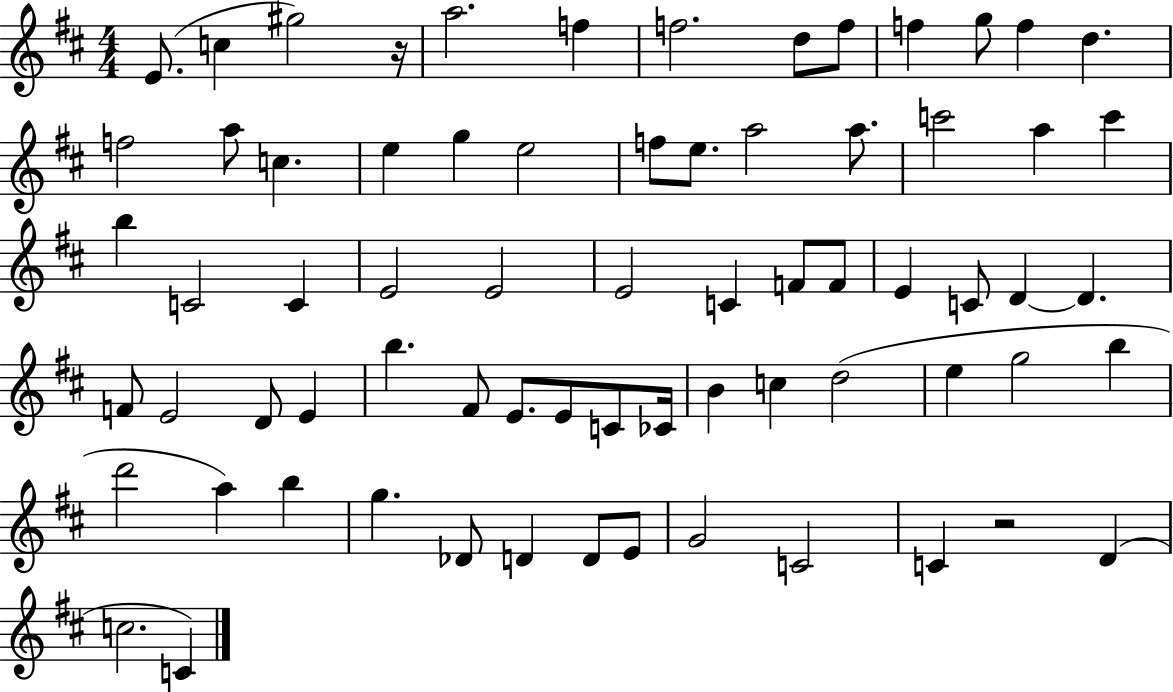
E4/e. C5/q G#5/h R/s A5/h. F5/q F5/h. D5/e F5/e F5/q G5/e F5/q D5/q. F5/h A5/e C5/q. E5/q G5/q E5/h F5/e E5/e. A5/h A5/e. C6/h A5/q C6/q B5/q C4/h C4/q E4/h E4/h E4/h C4/q F4/e F4/e E4/q C4/e D4/q D4/q. F4/e E4/h D4/e E4/q B5/q. F#4/e E4/e. E4/e C4/e Cb4/s B4/q C5/q D5/h E5/q G5/h B5/q D6/h A5/q B5/q G5/q. Db4/e D4/q D4/e E4/e G4/h C4/h C4/q R/h D4/q C5/h. C4/q